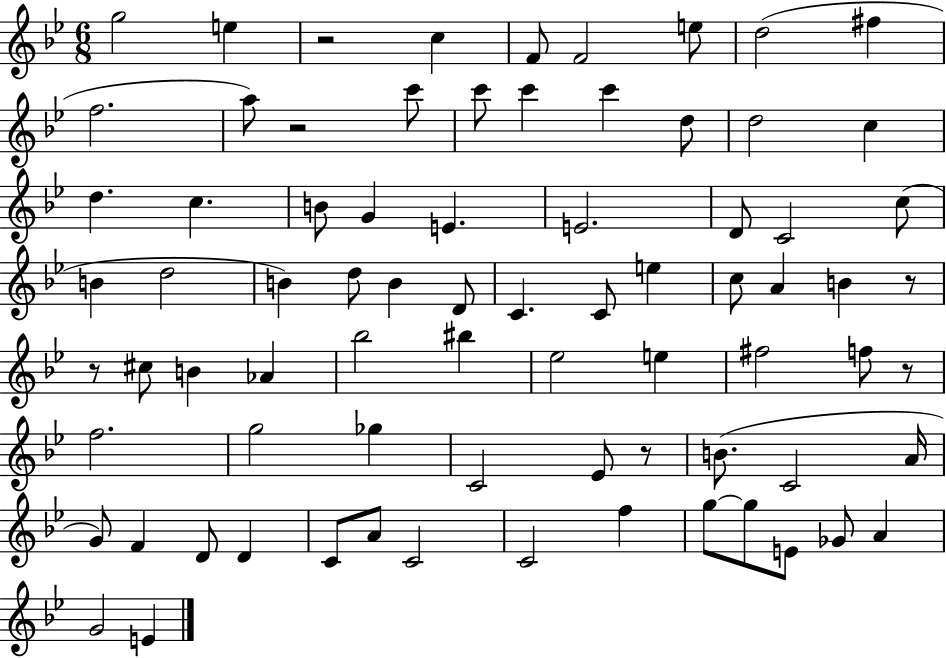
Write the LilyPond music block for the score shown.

{
  \clef treble
  \numericTimeSignature
  \time 6/8
  \key bes \major
  g''2 e''4 | r2 c''4 | f'8 f'2 e''8 | d''2( fis''4 | \break f''2. | a''8) r2 c'''8 | c'''8 c'''4 c'''4 d''8 | d''2 c''4 | \break d''4. c''4. | b'8 g'4 e'4. | e'2. | d'8 c'2 c''8( | \break b'4 d''2 | b'4) d''8 b'4 d'8 | c'4. c'8 e''4 | c''8 a'4 b'4 r8 | \break r8 cis''8 b'4 aes'4 | bes''2 bis''4 | ees''2 e''4 | fis''2 f''8 r8 | \break f''2. | g''2 ges''4 | c'2 ees'8 r8 | b'8.( c'2 a'16 | \break g'8) f'4 d'8 d'4 | c'8 a'8 c'2 | c'2 f''4 | g''8~ g''8 e'8 ges'8 a'4 | \break g'2 e'4 | \bar "|."
}